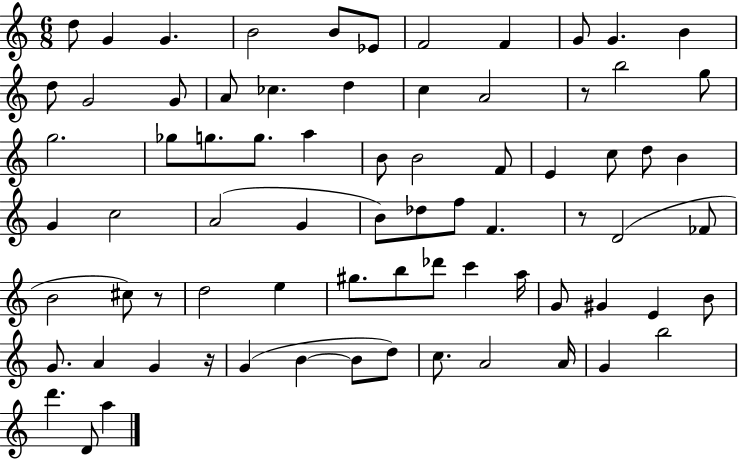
D5/e G4/q G4/q. B4/h B4/e Eb4/e F4/h F4/q G4/e G4/q. B4/q D5/e G4/h G4/e A4/e Cb5/q. D5/q C5/q A4/h R/e B5/h G5/e G5/h. Gb5/e G5/e. G5/e. A5/q B4/e B4/h F4/e E4/q C5/e D5/e B4/q G4/q C5/h A4/h G4/q B4/e Db5/e F5/e F4/q. R/e D4/h Fb4/e B4/h C#5/e R/e D5/h E5/q G#5/e. B5/e Db6/e C6/q A5/s G4/e G#4/q E4/q B4/e G4/e. A4/q G4/q R/s G4/q B4/q B4/e D5/e C5/e. A4/h A4/s G4/q B5/h D6/q. D4/e A5/q